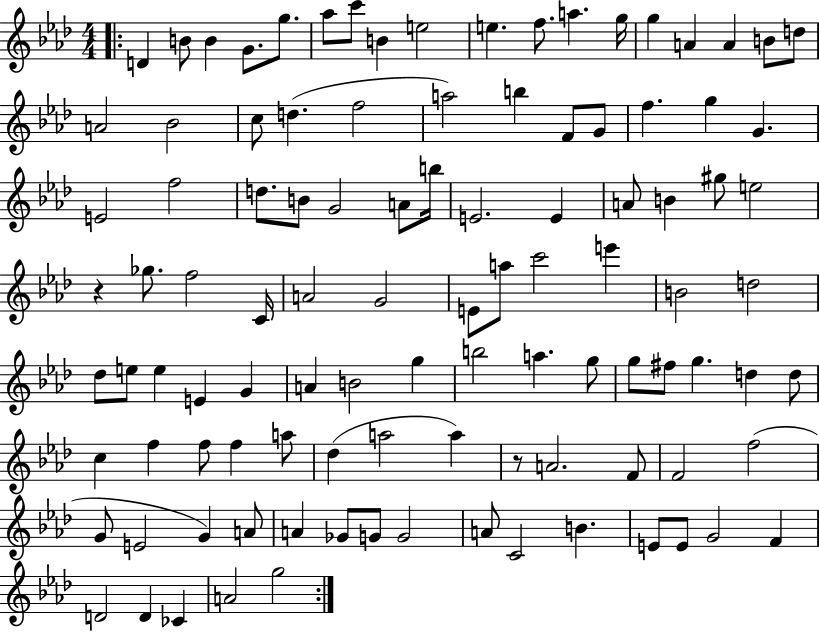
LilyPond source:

{
  \clef treble
  \numericTimeSignature
  \time 4/4
  \key aes \major
  \repeat volta 2 { \bar ".|:" d'4 b'8 b'4 g'8. g''8. | aes''8 c'''8 b'4 e''2 | e''4. f''8. a''4. g''16 | g''4 a'4 a'4 b'8 d''8 | \break a'2 bes'2 | c''8 d''4.( f''2 | a''2) b''4 f'8 g'8 | f''4. g''4 g'4. | \break e'2 f''2 | d''8. b'8 g'2 a'8 b''16 | e'2. e'4 | a'8 b'4 gis''8 e''2 | \break r4 ges''8. f''2 c'16 | a'2 g'2 | e'8 a''8 c'''2 e'''4 | b'2 d''2 | \break des''8 e''8 e''4 e'4 g'4 | a'4 b'2 g''4 | b''2 a''4. g''8 | g''8 fis''8 g''4. d''4 d''8 | \break c''4 f''4 f''8 f''4 a''8 | des''4( a''2 a''4) | r8 a'2. f'8 | f'2 f''2( | \break g'8 e'2 g'4) a'8 | a'4 ges'8 g'8 g'2 | a'8 c'2 b'4. | e'8 e'8 g'2 f'4 | \break d'2 d'4 ces'4 | a'2 g''2 | }
}